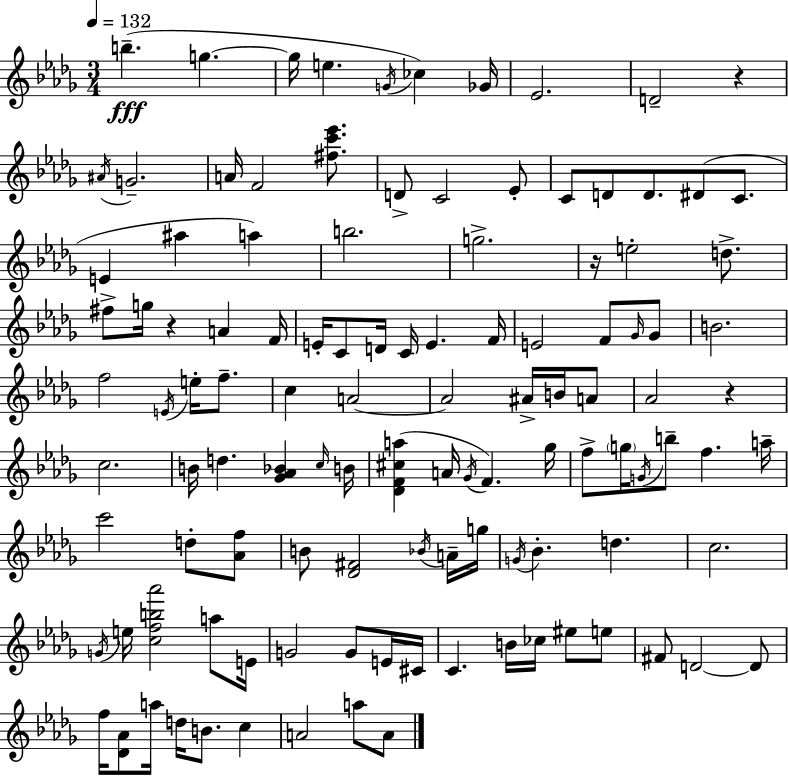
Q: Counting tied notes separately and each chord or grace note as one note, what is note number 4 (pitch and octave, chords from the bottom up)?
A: E5